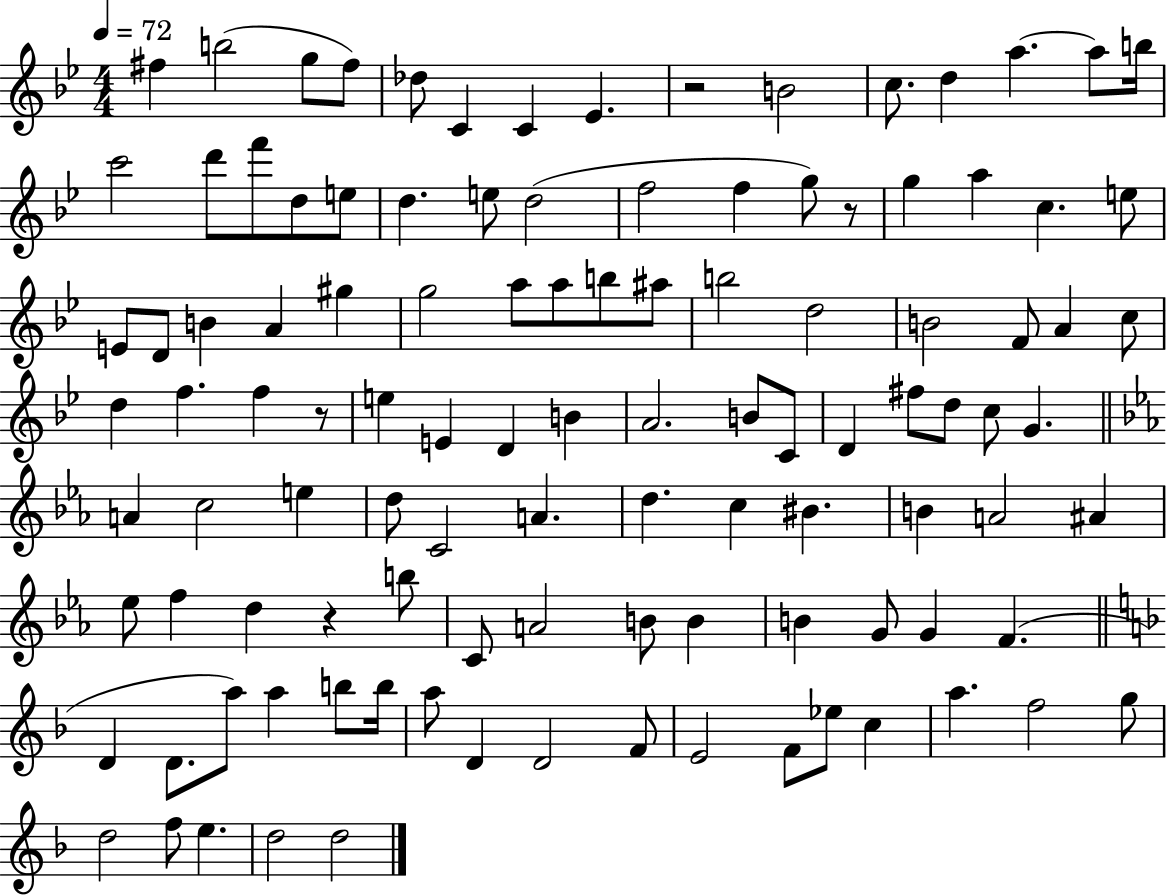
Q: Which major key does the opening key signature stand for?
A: Bb major